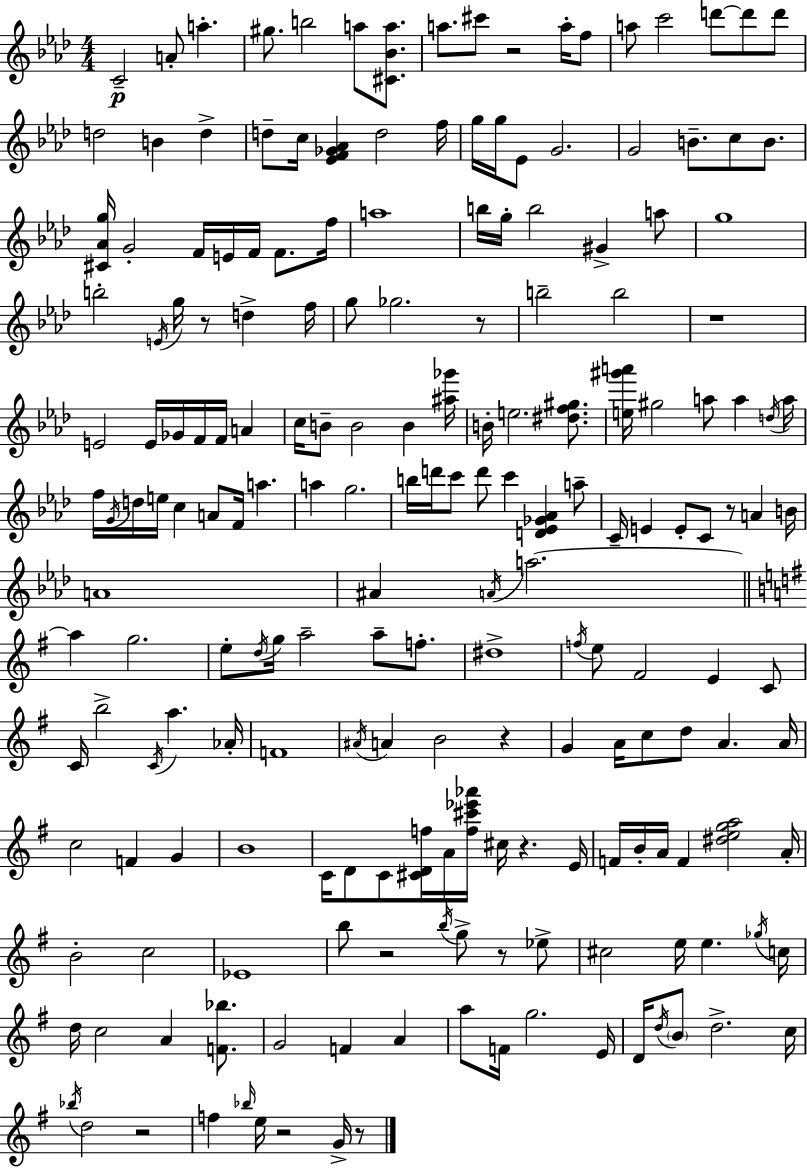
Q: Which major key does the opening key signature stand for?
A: Ab major